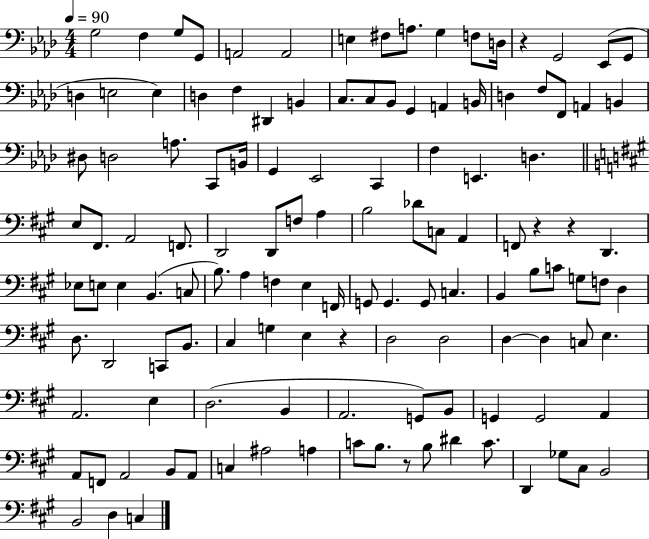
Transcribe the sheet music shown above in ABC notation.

X:1
T:
M:4/4
L:1/8
Q:1/4=90
K:Ab clef=bass
G,4 F,2 G, G,, | =A,,4 =A,,4 | =E,2 ^F, =A,3/2 G,2 =F, =D,/2 | z2 G,,4 (E,, G,, |
=D,2 =E,4 =E,2) | =D,2 F,2 ^D,,2 =B,,2 | C,3/2 C, B,, G,,2 =A,,2 =B,,/2 | =D,2 F, F,, =A,,2 =B,,2 |
^D, =D,4 =A,3/2 C,, =B,,/2 | G,,2 E,,4 C,,2 | F,2 =E,,3 =D,3 ||
K:A clef=bass
E, F,,3/2 A,,4 =F,,3/2 | D,,4 D,, =F, A,2 | B,4 _D =C, A,,2 | =F,, z2 z2 D,,3 |
_E, =E, =E,2 (B,,3 =C, | B,3/2) A,2 =F,2 E,2 =F,,/2 | =G,, =G,,3 =G,, =C,3 | B,,2 B, =C =G, =F, D,2 |
D,3/2 D,,4 =C,, B,,3/2 | C,2 =G,2 E,2 z2 | D,4 D,4 | D,2- D,2 =C, E,3 |
A,,6 E,2 | (D,6 B,,2 | A,,6 =G,,) B,, | =G,,2 =G,,4 A,,2 |
A,, =F,, A,,4 B,, A,, | =C,2 ^A,4 =A,2 | =C B,3/2 z B, ^D2 =C3/2 | D,,2 _G, C, B,,4 |
B,,4 D,2 =C,2 |]